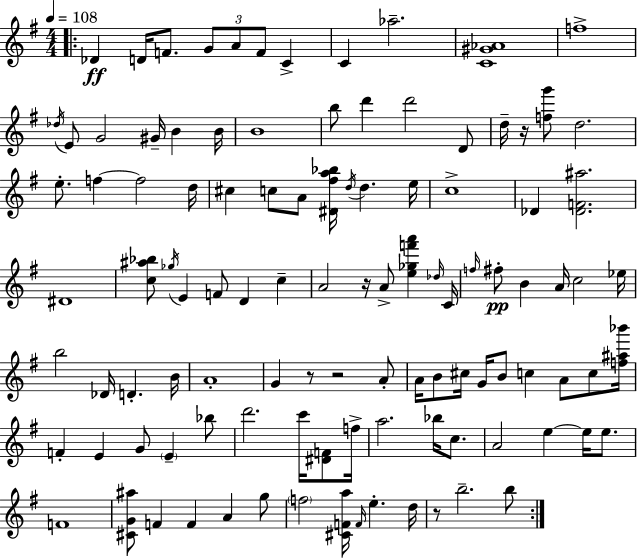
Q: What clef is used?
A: treble